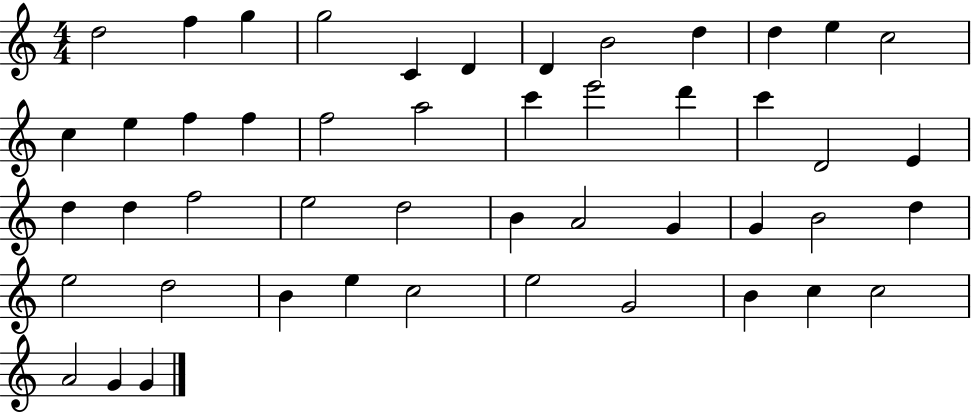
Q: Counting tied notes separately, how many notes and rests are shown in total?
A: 48